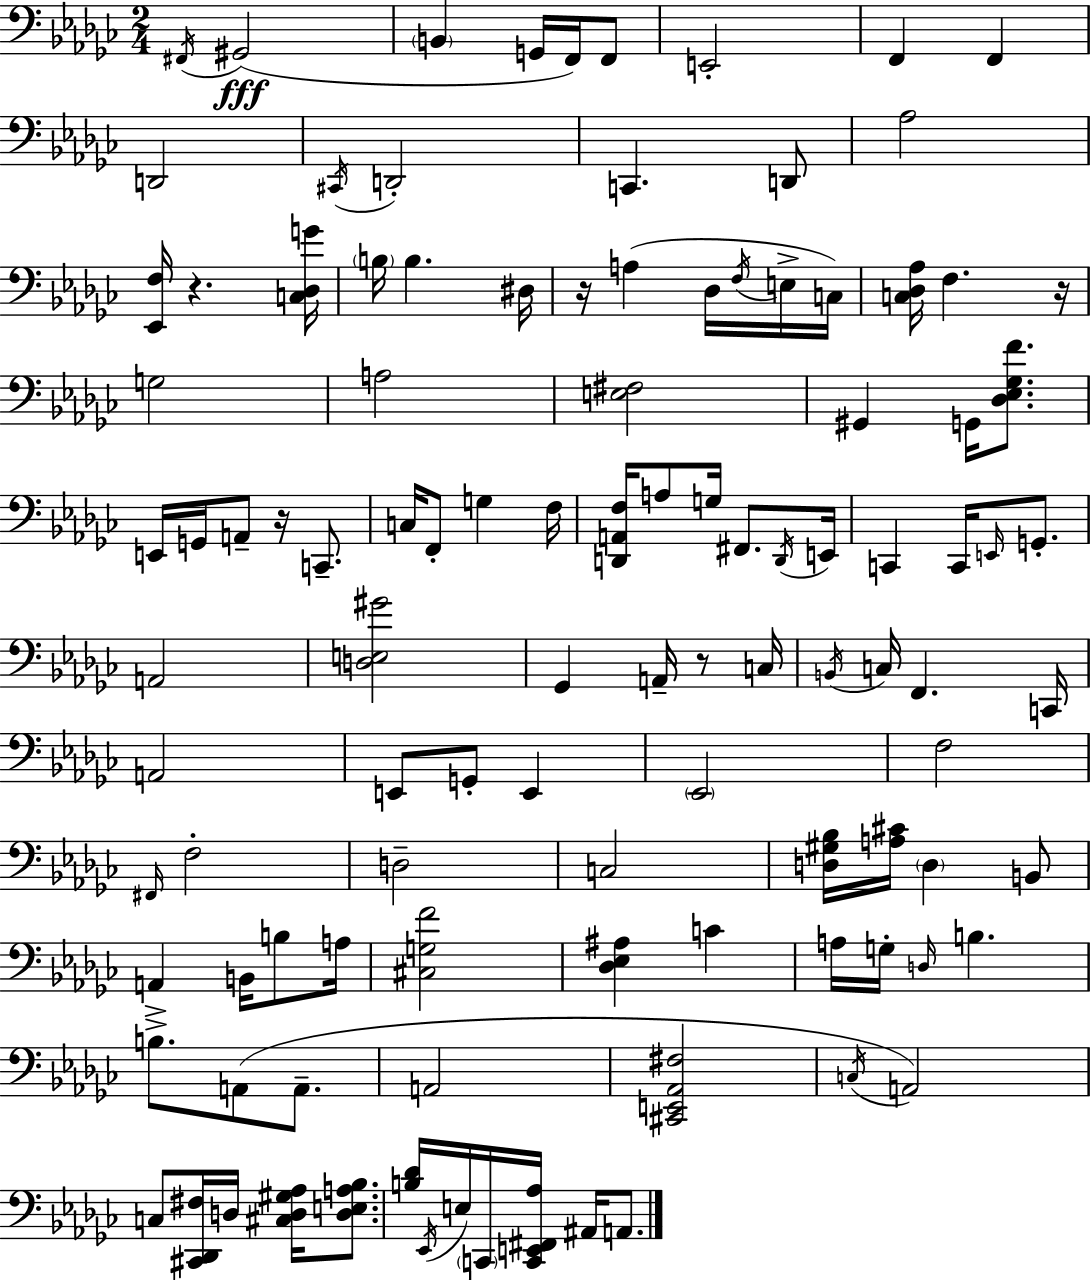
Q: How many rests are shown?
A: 5